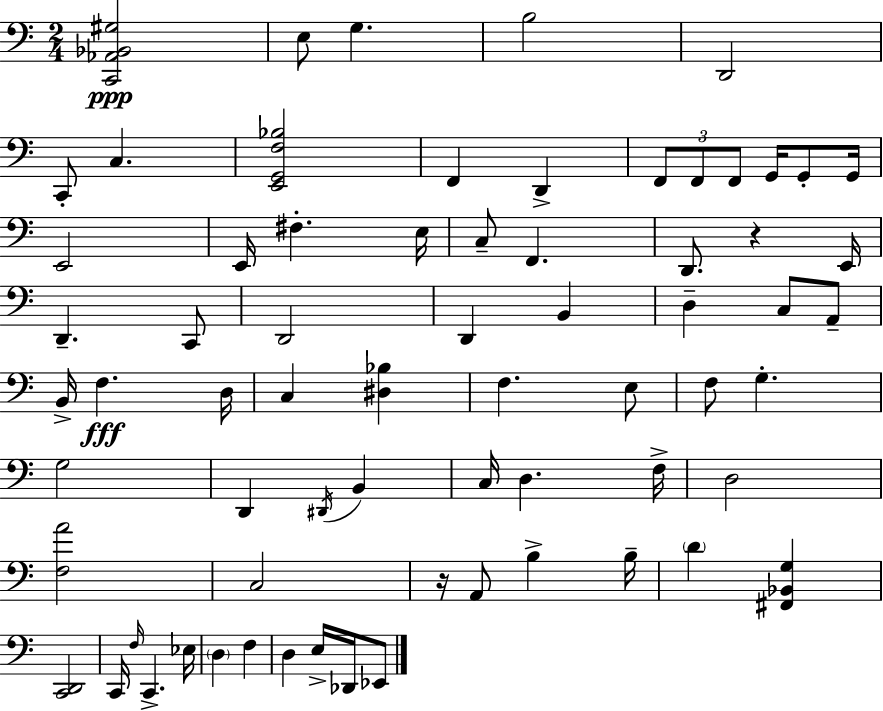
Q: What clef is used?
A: bass